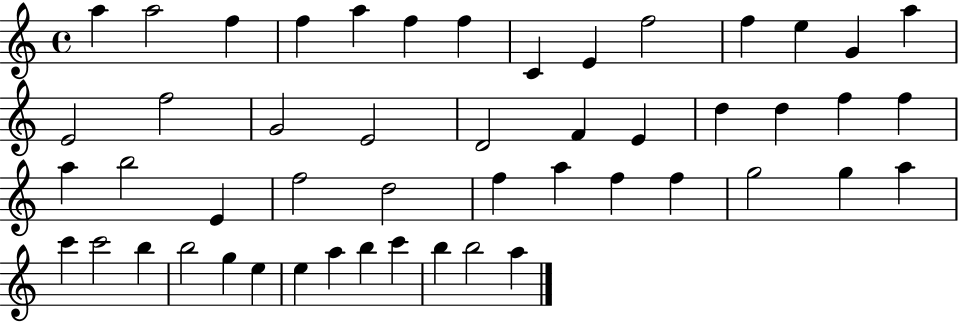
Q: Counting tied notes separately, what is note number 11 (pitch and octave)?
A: F5